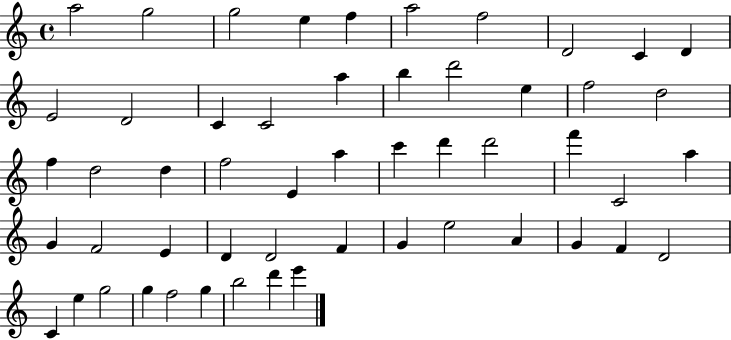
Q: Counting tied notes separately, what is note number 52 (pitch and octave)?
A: D6